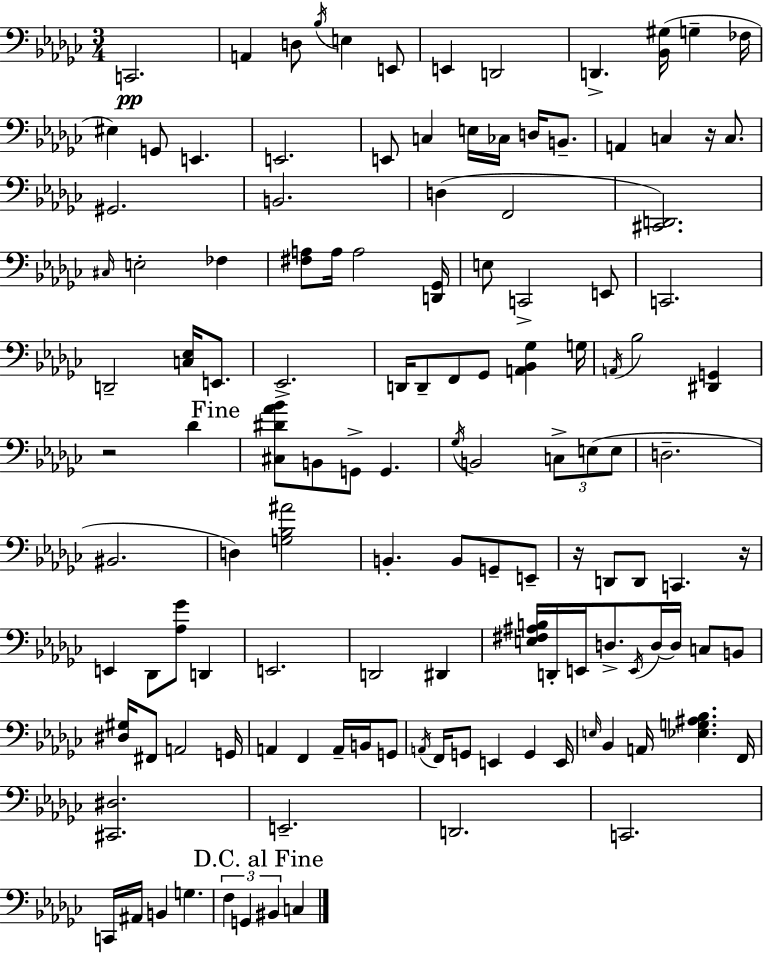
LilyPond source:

{
  \clef bass
  \numericTimeSignature
  \time 3/4
  \key ees \minor
  c,2.\pp | a,4 d8 \acciaccatura { bes16 } e4 e,8 | e,4 d,2 | d,4.-> <bes, gis>16( g4-- fes16 | \break eis4) g,8 e,4. | e,2. | e,8 c4 e16 ces16 d16 b,8.-- | a,4 c4 r16 c8. | \break gis,2. | b,2. | d4( f,2 | <cis, d,>2.) | \break \grace { cis16 } e2-. fes4 | <fis a>8 a16 a2 <d, ges,>16 | e8 c,2-> e,8 | c,2. | \break d,2-- <c ees>16 e,8. | ees,2.-> | d,16 d,8-- f,8 ges,8 <a, bes, ges>4 g16 | \acciaccatura { a,16 } bes2 <dis, g,>4 | \break r2 des'4 | \once \override Score.RehearsalMark.break-visibility = #begin-of-line-invisible \once \override Score.RehearsalMark.self-alignment-X = #RIGHT \mark "Fine" <cis dis' aes' bes'>8 b,8 g,8-> g,4. | \acciaccatura { ges16 } b,2 \tuplet 3/2 { c8-> e8( e8 } | d2.-- | \break bis,2. | d4) <g bes ais'>2 | b,4.-. b,8 g,8-- e,8-- | r16 d,8 d,8 c,4. r16 | \break e,4 des,8 <aes ges'>8 d,4 | e,2. | d,2 dis,4 | <e fis ais b>16 d,16-. e,16 d8.-> \acciaccatura { e,16 } d16~ d16 c8 b,8 | \break <dis gis>16 fis,8 a,2 g,16 | a,4 f,4 a,16-- b,16 g,8 | \acciaccatura { a,16 } f,16 g,8 e,4 g,4 e,16 | \grace { e16 } bes,4 a,16 <ees g ais bes>4. f,16 | \break <cis, dis>2. | e,2.-- | d,2. | c,2. | \break c,16 ais,16 b,4 g4. | \tuplet 3/2 { f4 g,4 bis,4 } c4 | \once \override Score.RehearsalMark.break-visibility = #begin-of-line-invisible \once \override Score.RehearsalMark.self-alignment-X = #RIGHT \mark "D.C. al Fine" \bar "|."
}